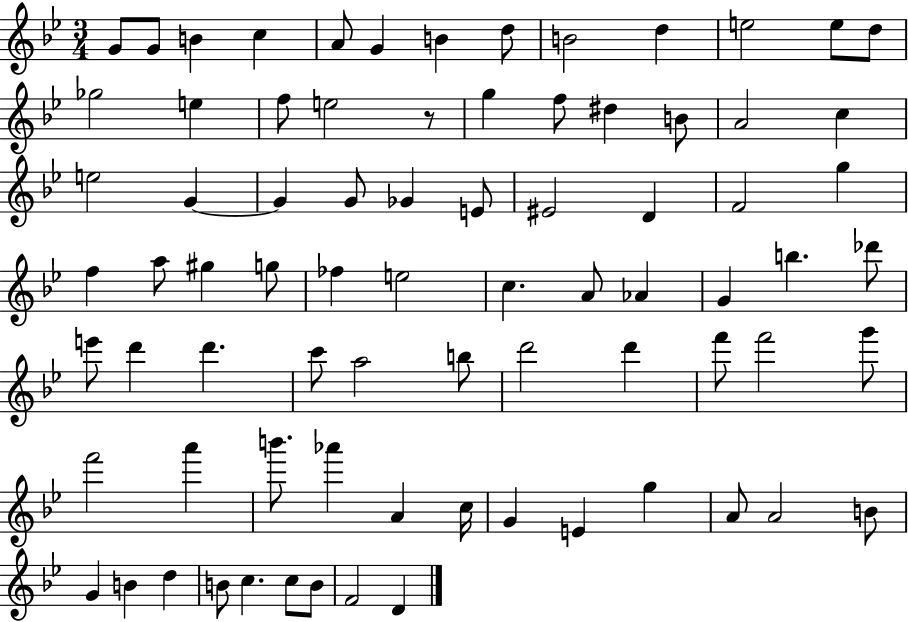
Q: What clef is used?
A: treble